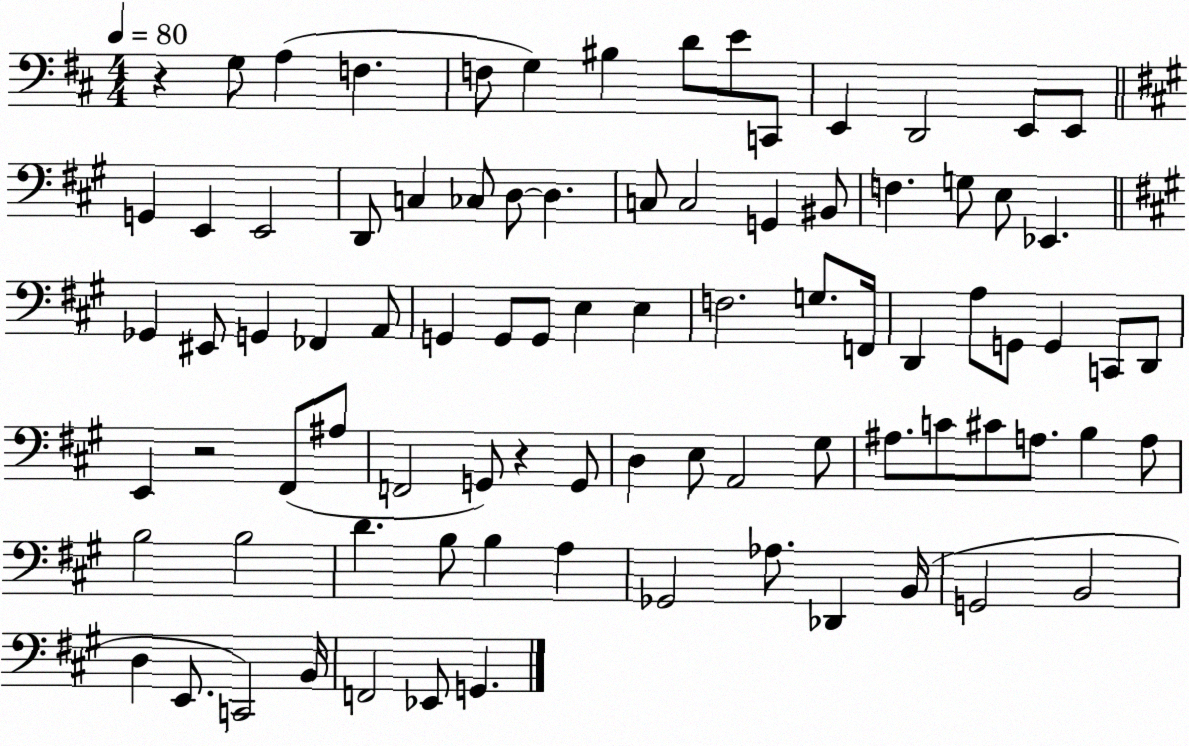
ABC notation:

X:1
T:
M:4/4
L:1/8
Q:1/4=80
K:D clef=bass
z2 G, (A,2 =F,3 | =F, G,2) ^B,2 D E =C,, | E,,2 D,,4 E,, E,, ||
K:A clef=bass
=G,,2 E,,2 E,,4 | D,, =C,2 _C, D,- D,3 | =C, =C,4 =G,,2 ^B,, | =F,3 =G, E, _E,,3 ||
K:A clef=bass
_G,,2 ^E,, =G,,2 _F,,2 A,, | =G,,2 =G,, =G,, E,2 E,2 | =F,6 =G,3/2 =F,,/2 | D,,2 A, =G,, =G,,2 =C,, D,, |
E,,2 z4 (F,, ^A, | =F,,4 =G,,) z2 =G,, | D,2 E, A,,4 G, | ^A,3/2 =C ^C =A,3/2 B,2 =A, |
B,4 B,4 | D3 B, B,2 A,2 | _G,,4 _A,3/2 _D,,2 (B,,/2 | =G,,4 B,,4 |
D,2 E,,3/2 =C,,4) B,,/2 | =F,,4 _E,, =G,,3 |]